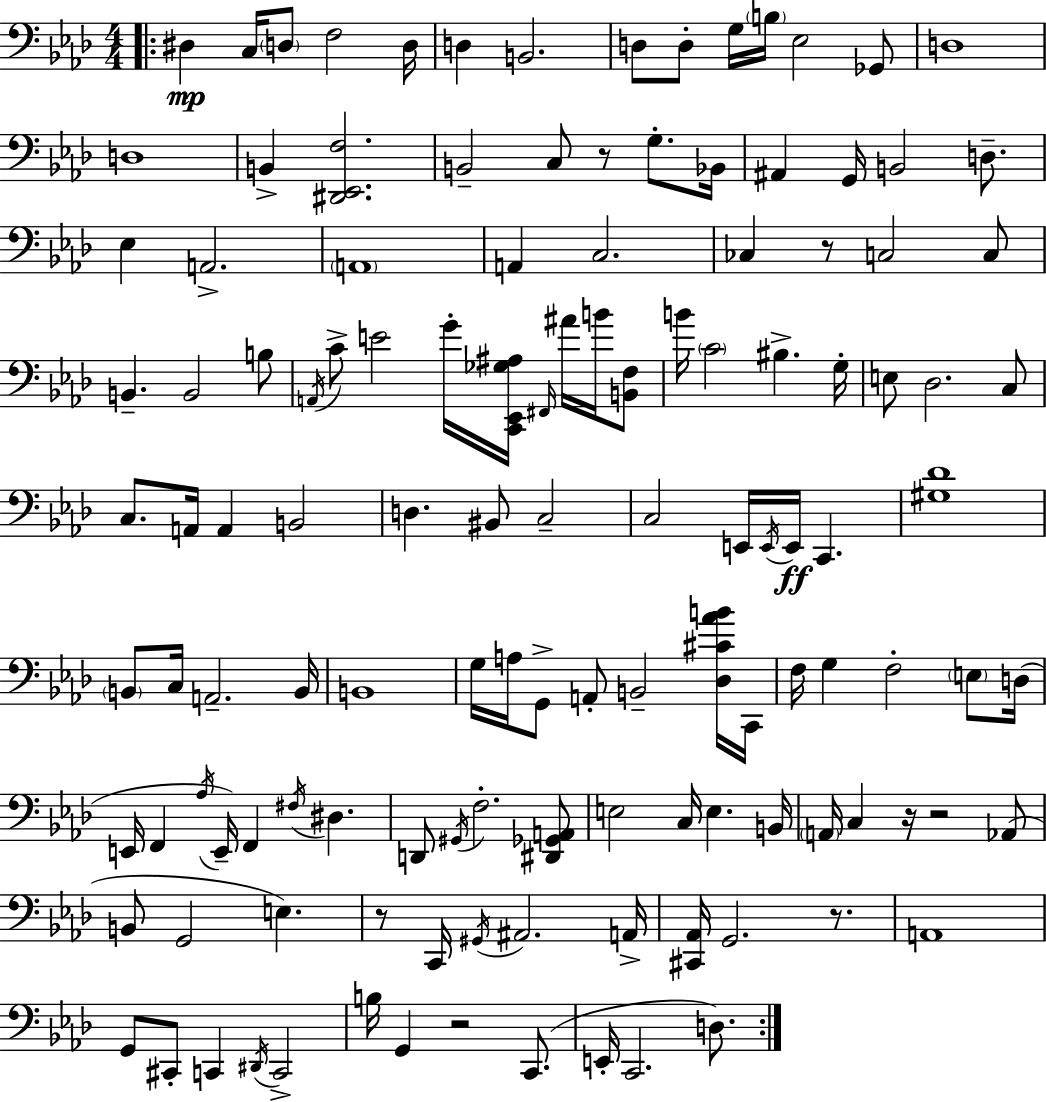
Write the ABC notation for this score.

X:1
T:
M:4/4
L:1/8
K:Fm clef=bass
|: !mp!^D,2 C,/2 =D, F,4 =D,/2 | =D,2 =B,,6 | =D, .=D, G,/2 =B,/2 E,4 _G,, | =D,8 |
=D,8 | !accent!=B,,2 [^D,,E,,F,]6 | !tenuto!=B,,4 C, z .G,3/2 _B,,/2 | ^A,,2 G,,/2 =B,,4 !tenuto!=D,3/2 |
E,2 !accent!=A,,6 | =A,,8 | =A,,2 C,6 | _C,2 z =C,4 =C, |
!tenuto!=B,,3 =B,,4 =B, | {/=A,,/2} !accent!C =E4 .G/2 [C,,_E,,_G,^A,]/2 {^F,,/2} ^A/2 =B/2 [=B,,=F,] | =B/2 C4 !accent!^B,3 .G,/2 | =E, D,6 C, |
C,3/2 =A,,/2 =A,,2 =B,,4 | =D,3 ^B,, !tenuto!C,4 | C,4 =E,,/2 {/=E,,/2} !ff!=E,,/2 C,,3 | [^G,D]8 |
=B,, C,/2 !tenuto!=A,,6 =B,,/2 | =B,,8 | G,/2 =A,/2 !accent!G,, .=A,, !tenuto!=B,,4 [D,^C_A=B]/2 =C,,/2 | F,/2 G,2 .F,4 =E, (=D,/2 |
=E,,/2 F,,2 {/A,/2} !tenuto!=E,,/2) F,,2 {/^F,/2} ^D,3 | =D,, {/^G,,/2} .F,6 [^D,,_G,,=A,,] | =E,4 C,/2 =E,3 =B,,/2 | =A,,/2 C,2 z/2 z4 (_A,, |
=B,, G,,4 =E,3) | z C,,/2 {/^G,,/2} ^A,,6 !accent!=A,,/2 | [^C,,A,,]/2 G,,6 z3/2 | =A,,8 |
G,, .^C,, =C,,2 {/^D,,/2} !accent!=C,,4 | =B,/2 G,,2 z4 (C,,3/2 | .=E,,/2 C,,6 =D,3/2) :|